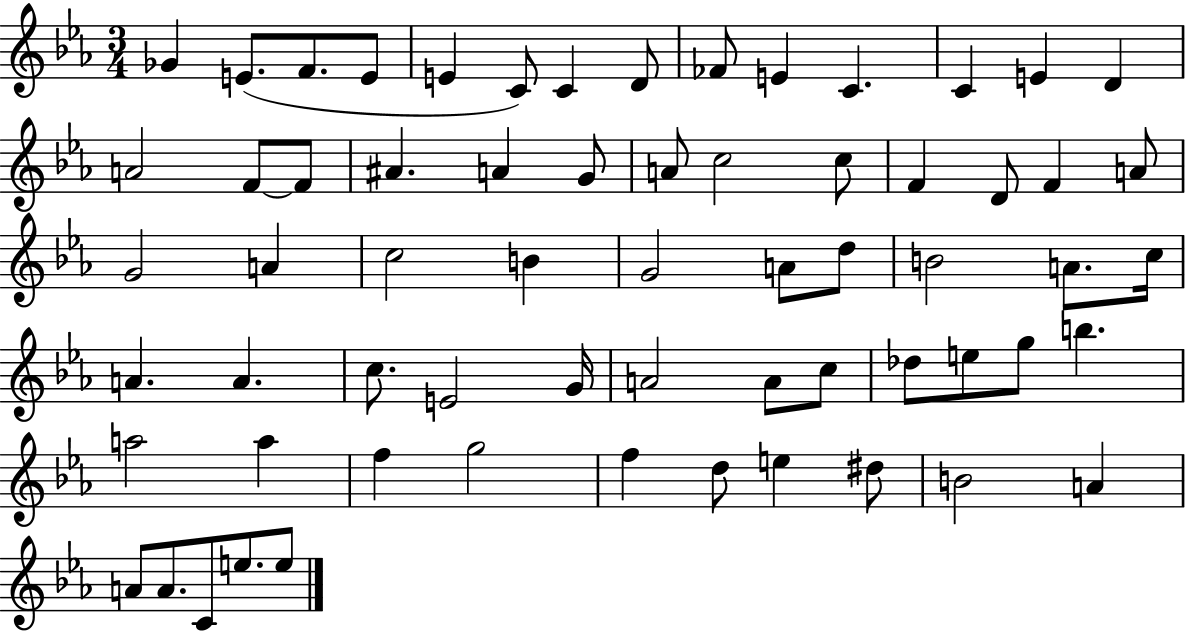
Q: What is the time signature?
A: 3/4